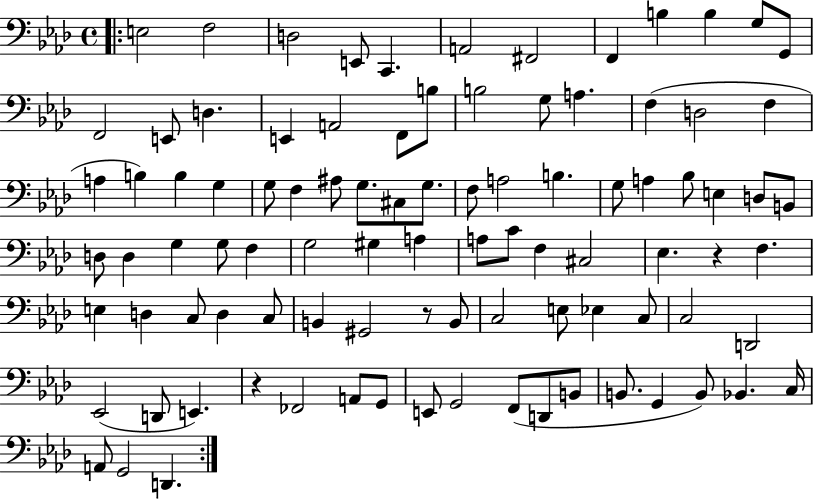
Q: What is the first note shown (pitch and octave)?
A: E3